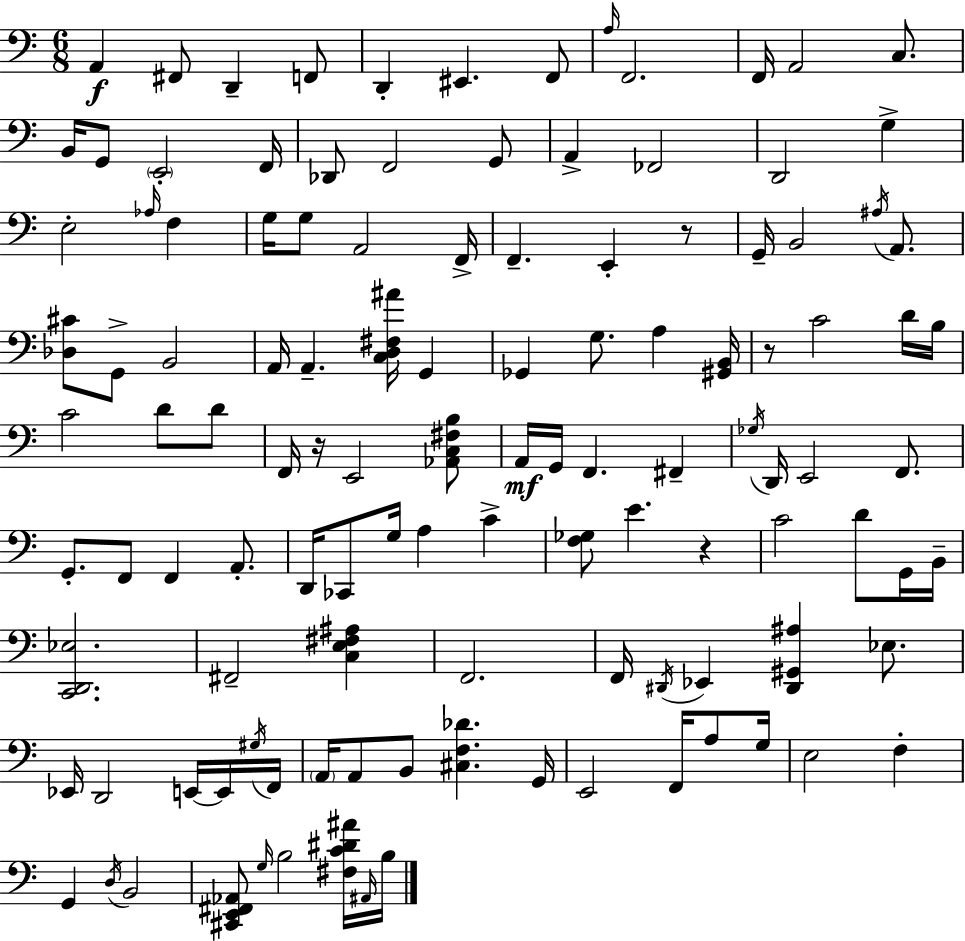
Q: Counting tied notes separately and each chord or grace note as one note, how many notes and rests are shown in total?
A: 118